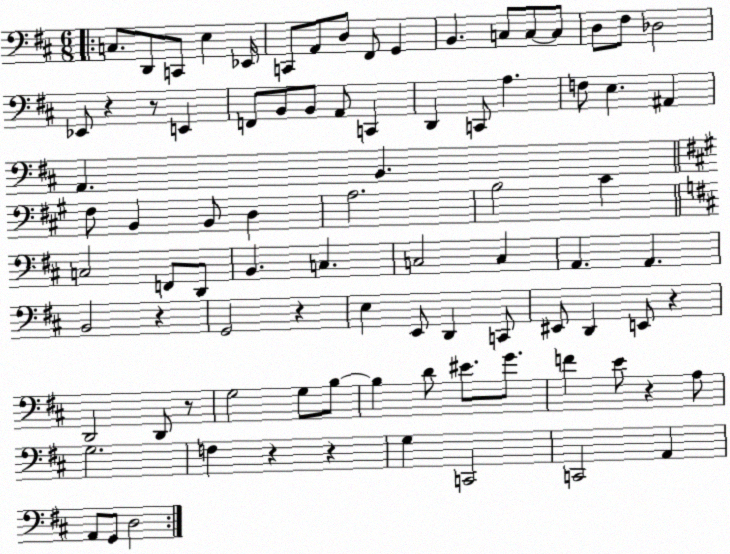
X:1
T:
M:6/8
L:1/8
K:D clef=bass
|: =C,3/2 D,, =C,, E,2 _E,,/2 | =C,, A,, D, F,, G,,2 | B,,3 =C, =C,- =C, | D, F, _D,4 |
_E,, z2 z =E,,2 | =F,, B,, B,, A,, =C,,2 | D,,2 =C,, A,3 | =F, E,3 ^A,,2 |
A,,3 B,,3 ||
K:A clef=bass
F, B,,2 B,, D,2 | A,6 | B,4 C2 ||
K:D clef=bass
=C,4 =F,, D,, | B,,3 =C,3 | =C,4 =C,2 | A,,3 A,,3 |
B,,4 z2 | G,,4 z2 | E,2 E,, D,,2 =C,, | ^E,, D,,2 =E,, z2 |
D,,4 D,, z | G,4 G, B,- | B,2 D ^E3/2 G3/2 | =F2 E z2 A, |
G,6 | =F,2 z2 z2 | G,2 =C,,4 | =C,,4 A,,2 |
A,, G,, D,4 :|